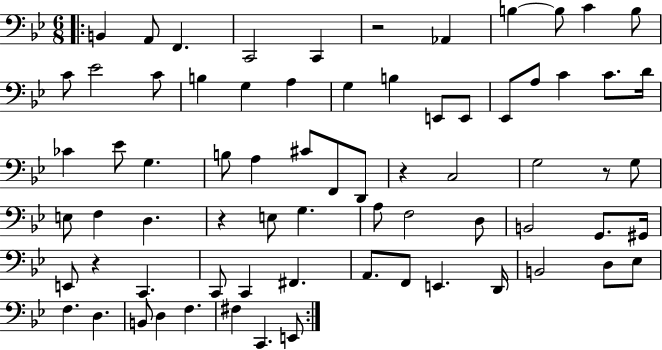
B2/q A2/e F2/q. C2/h C2/q R/h Ab2/q B3/q B3/e C4/q B3/e C4/e Eb4/h C4/e B3/q G3/q A3/q G3/q B3/q E2/e E2/e Eb2/e A3/e C4/q C4/e. D4/s Cb4/q Eb4/e G3/q. B3/e A3/q C#4/e F2/e D2/e R/q C3/h G3/h R/e G3/e E3/e F3/q D3/q. R/q E3/e G3/q. A3/e F3/h D3/e B2/h G2/e. G#2/s E2/e R/q C2/q. C2/e C2/q F#2/q. A2/e. F2/e E2/q. D2/s B2/h D3/e Eb3/e F3/q. D3/q. B2/e D3/q F3/q. F#3/q C2/q. E2/e